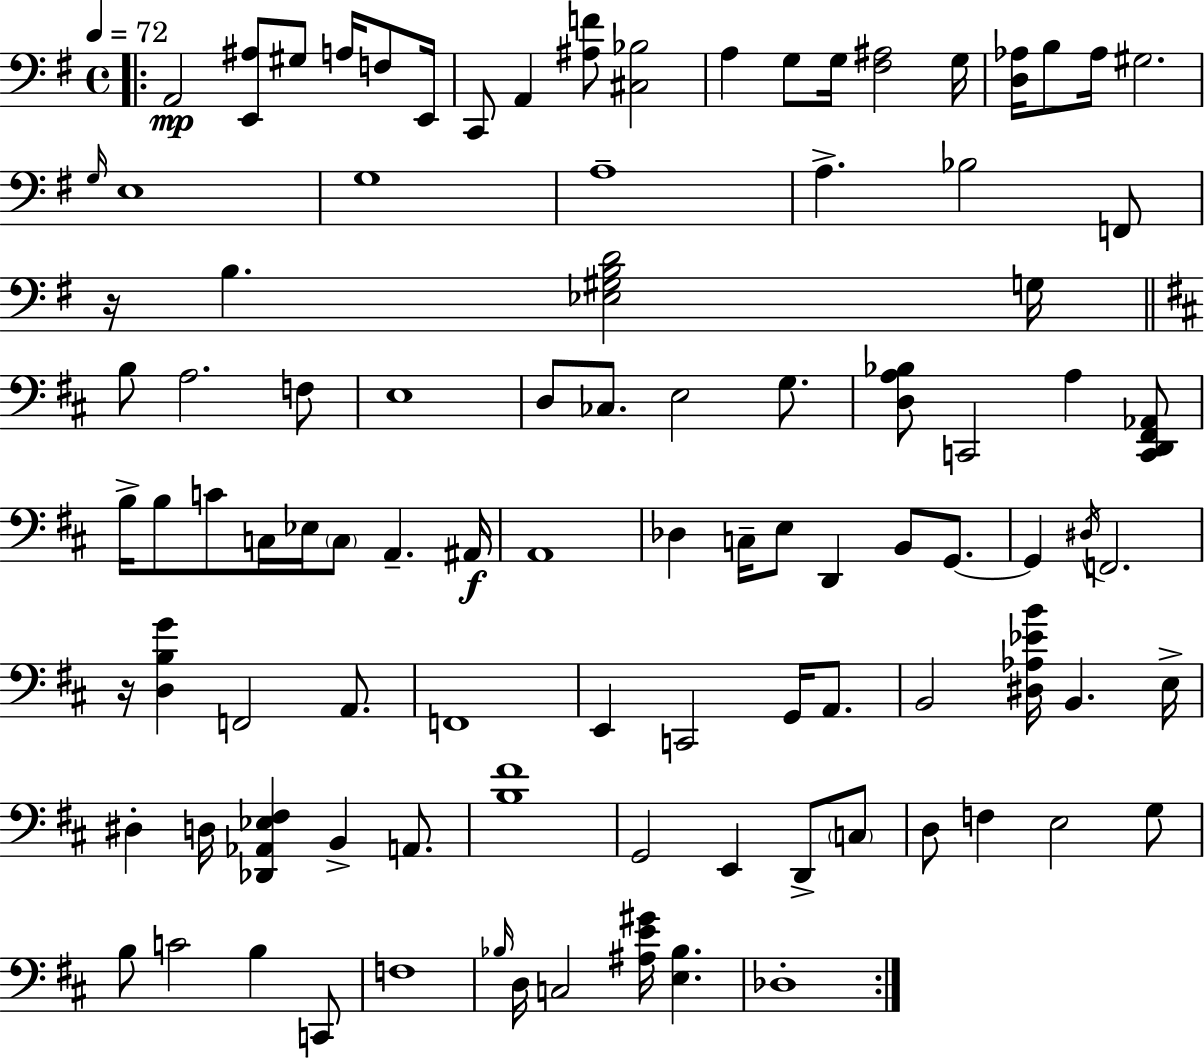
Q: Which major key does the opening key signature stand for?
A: G major